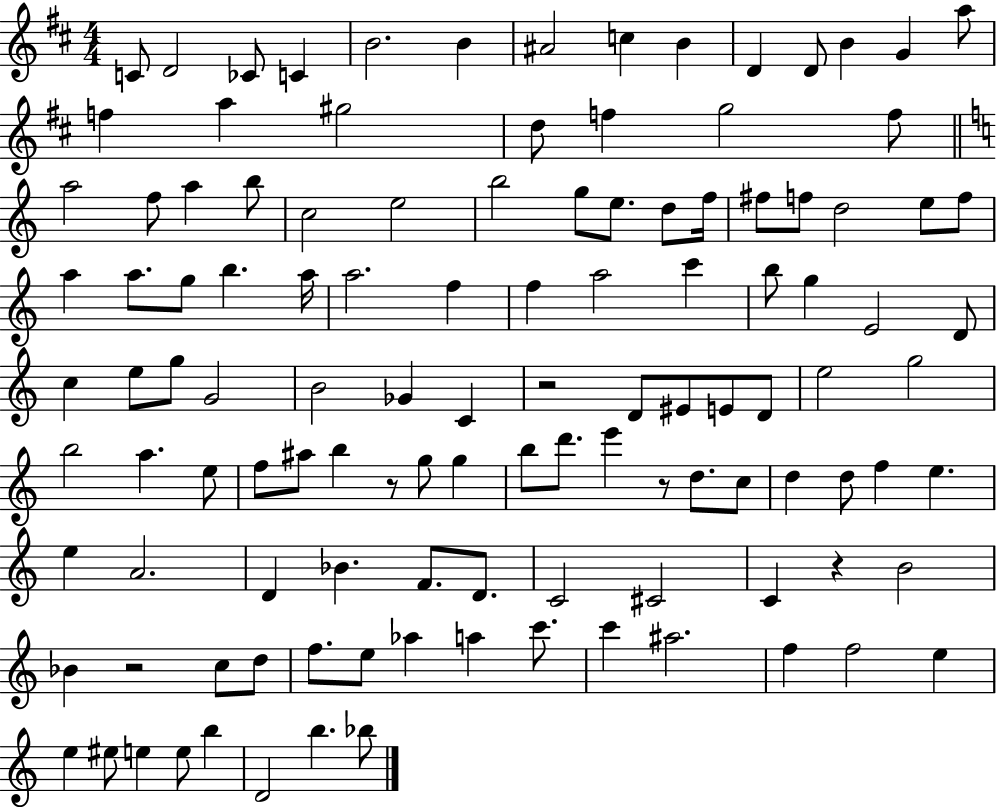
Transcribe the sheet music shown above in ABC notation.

X:1
T:
M:4/4
L:1/8
K:D
=C D4 _C =C2 | B6 B2 | ^A4 =c2 B2 | D2 D B2 G2 a |
=f2 a2 ^g4 | d =f2 g4 =f ||
K:C
a4 f a2 b | c4 e4 | b4 g e3/2 d f/2 | ^f =f d4 e =f |
a2 a3/2 g b3 a/2 | a6 f2 | f2 a4 c'2 | b g2 E4 D |
c2 e g G4 | B4 _G2 C2 | z4 D ^E =E D | e4 g4 |
b4 a3 e | f ^a b2 z g g2 | b d'3/2 e'2 z d3/2 c | d2 d f2 e3 |
e2 A6 | D2 _B3 F3/2 D3/2 | C4 ^C4 | C2 z2 B4 |
_B2 z4 c d | f3/2 e _a2 =a2 c'3/2 | c'2 ^a6 | f2 f4 e2 |
e2 ^e =e2 =e b2 | D4 b3 _b |]